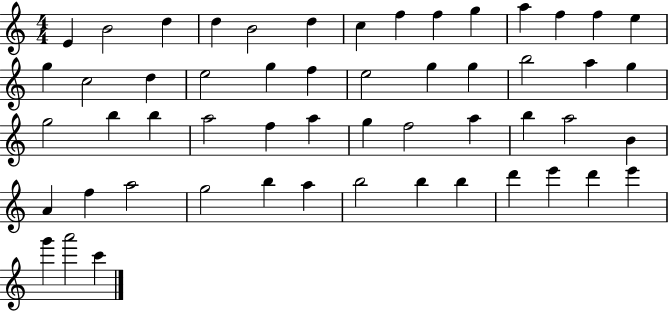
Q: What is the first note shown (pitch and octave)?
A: E4